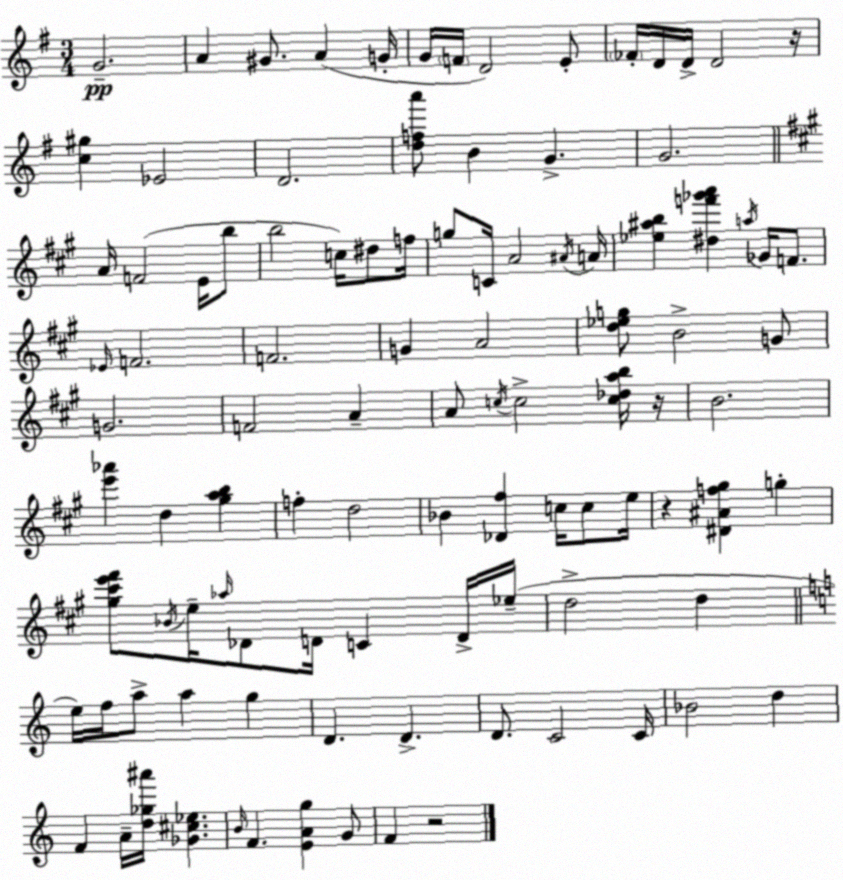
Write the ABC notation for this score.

X:1
T:
M:3/4
L:1/8
K:Em
!pp!!tenuto!G6 | A2 ^G3/2 (A2 .=G/2 | G/2 =F/2 D4) .E | ._F/2 D/2 !accent!D/2 D4 z/2 |
[c^g]2 _E4 | D6 | [d=fa'] B2 !accent!G3 | G6 ||
K:A
A/2 (=F4 E/2 b | b4 =c/2) ^d =f/2 | =g =C/2 A4 {/^A/2} =A/2 | [_e^ab]2 [^d=f'_g'=a']2 {/=a/2} _G/2 =F3/2 |
{_E/2} =F6 | =F6 | =G2 A4 | [d_e=g] !accent!B4 =G |
=G6 | =F4 !tenuto!A2 | A {/=c/2} !accent!=c4 [=c_dab]/2 z/2 | B6 |
[e'_a']2 d2 [g=ab]2 | .=f2 d4 | _B2 [_Df]2 =c/2 =c e/2 | z2 [^D^A=fg]2 .=g2 |
[gc'e'f'] {/_B/2} !tenuto!e/2 {_a/2} _D =D/2 =C2 !accent!=D/2 (!tenuto!_e/2 | !accent!d4 d2 ||
K:C
e/2) f/2 !accent!a a2 g2 | D3 !accent!D3 | D3/2 C4 C/2 | _B4 d2 |
F2 !tenuto!A/2 [d_g^a']/2 [_G^c_e]3 | {B/2} F3 [EAg]2 G | F2 z4 |]